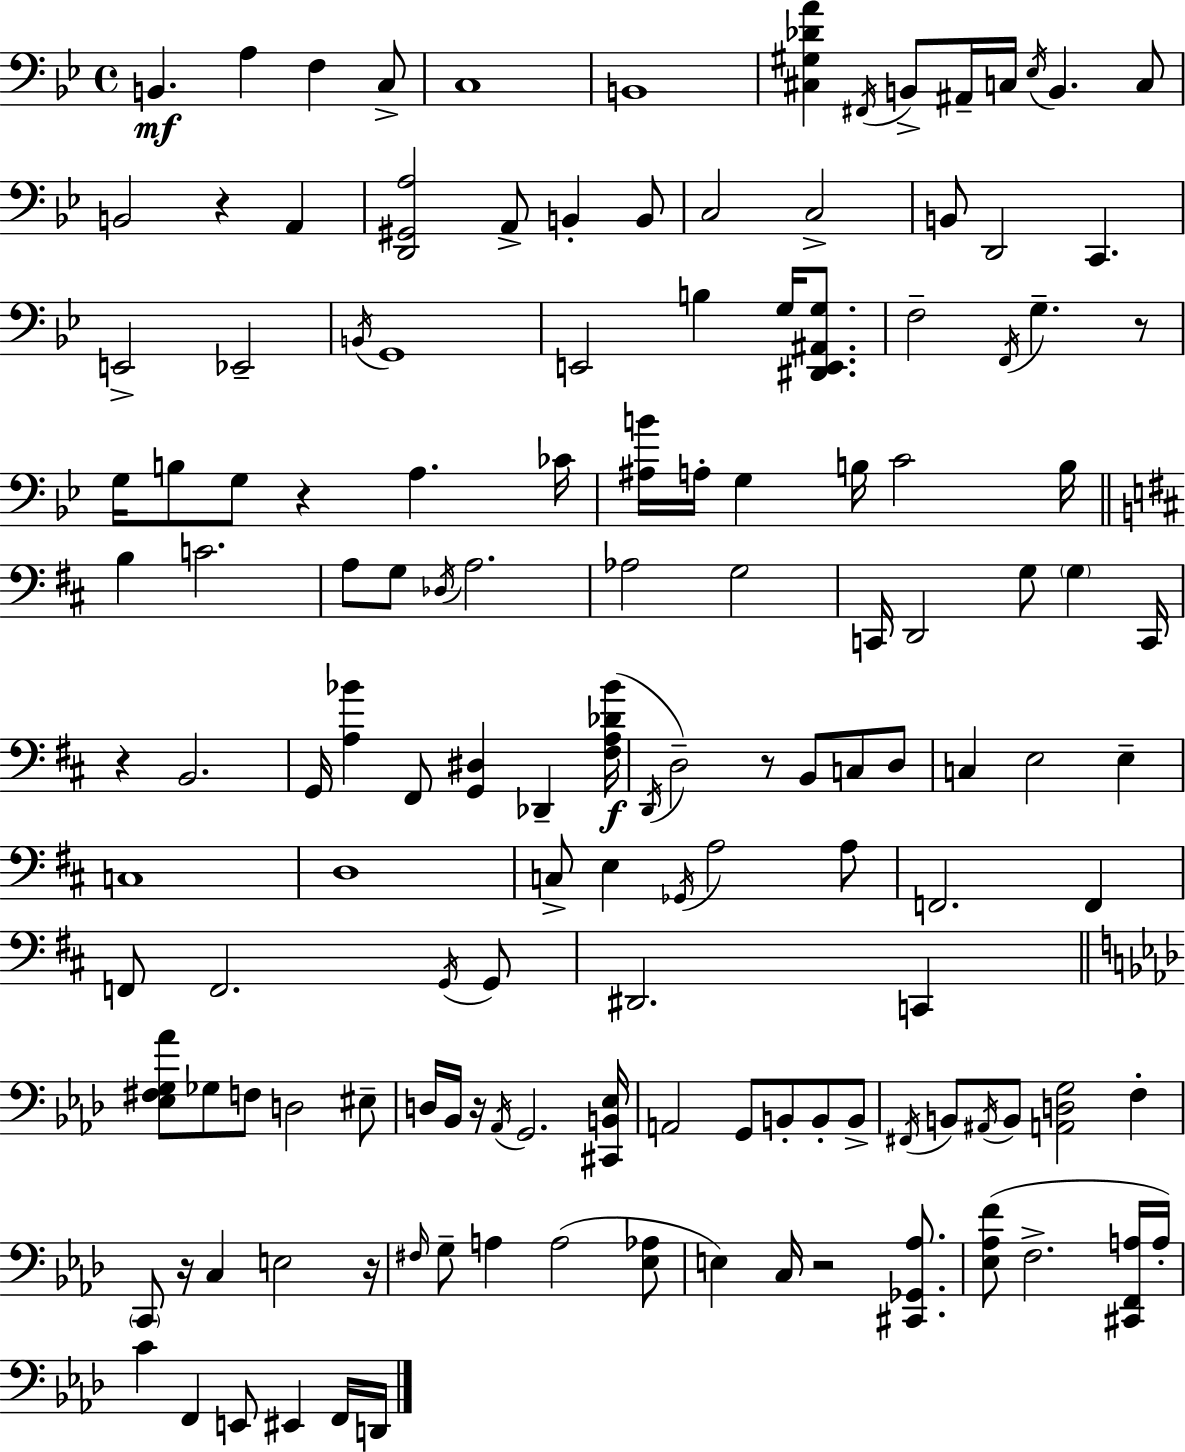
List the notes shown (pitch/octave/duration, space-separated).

B2/q. A3/q F3/q C3/e C3/w B2/w [C#3,G#3,Db4,A4]/q {F#2/s} B2/e A#2/s C3/s {Eb3/s} B2/q. C3/e B2/h R/q A2/q [D2,G#2,A3]/h A2/e B2/q B2/e C3/h C3/h B2/e D2/h C2/q. E2/h Eb2/h {B2/s} G2/w E2/h B3/q G3/s [D#2,E2,A#2,G3]/e. F3/h {F2/s} G3/q. R/e G3/s B3/e G3/e R/q A3/q. Cb4/s [A#3,B4]/s A3/s G3/q B3/s C4/h B3/s B3/q C4/h. A3/e G3/e {Db3/s} A3/h. Ab3/h G3/h C2/s D2/h G3/e G3/q C2/s R/q B2/h. G2/s [A3,Bb4]/q F#2/e [G2,D#3]/q Db2/q [F#3,A3,Db4,Bb4]/s {D2/s} D3/h R/e B2/e C3/e D3/e C3/q E3/h E3/q C3/w D3/w C3/e E3/q {Gb2/s} A3/h A3/e F2/h. F2/q F2/e F2/h. {G2/s} G2/e D#2/h. C2/q [Eb3,F#3,G3,Ab4]/e Gb3/e F3/e D3/h E#3/e D3/s Bb2/s R/s {Ab2/s} G2/h. [C#2,B2,Eb3]/s A2/h G2/e B2/e B2/e B2/e {F#2/s} B2/e {A#2/s} B2/e [A2,D3,G3]/h F3/q C2/e R/s C3/q E3/h R/s {F#3/s} G3/e A3/q A3/h [Eb3,Ab3]/e E3/q C3/s R/h [C#2,Gb2,Ab3]/e. [Eb3,Ab3,F4]/e F3/h. [C#2,F2,A3]/s A3/s C4/q F2/q E2/e E#2/q F2/s D2/s